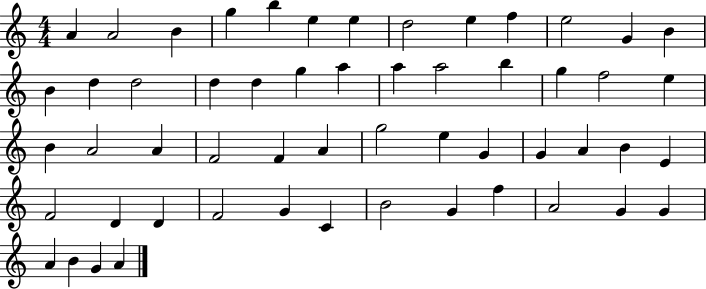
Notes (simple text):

A4/q A4/h B4/q G5/q B5/q E5/q E5/q D5/h E5/q F5/q E5/h G4/q B4/q B4/q D5/q D5/h D5/q D5/q G5/q A5/q A5/q A5/h B5/q G5/q F5/h E5/q B4/q A4/h A4/q F4/h F4/q A4/q G5/h E5/q G4/q G4/q A4/q B4/q E4/q F4/h D4/q D4/q F4/h G4/q C4/q B4/h G4/q F5/q A4/h G4/q G4/q A4/q B4/q G4/q A4/q